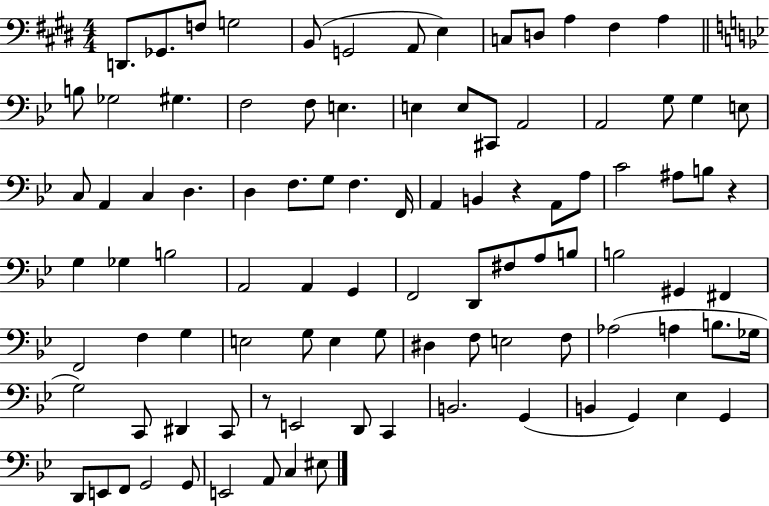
D2/e. Gb2/e. F3/e G3/h B2/e G2/h A2/e E3/q C3/e D3/e A3/q F#3/q A3/q B3/e Gb3/h G#3/q. F3/h F3/e E3/q. E3/q E3/e C#2/e A2/h A2/h G3/e G3/q E3/e C3/e A2/q C3/q D3/q. D3/q F3/e. G3/e F3/q. F2/s A2/q B2/q R/q A2/e A3/e C4/h A#3/e B3/e R/q G3/q Gb3/q B3/h A2/h A2/q G2/q F2/h D2/e F#3/e A3/e B3/e B3/h G#2/q F#2/q F2/h F3/q G3/q E3/h G3/e E3/q G3/e D#3/q F3/e E3/h F3/e Ab3/h A3/q B3/e. Gb3/s G3/h C2/e D#2/q C2/e R/e E2/h D2/e C2/q B2/h. G2/q B2/q G2/q Eb3/q G2/q D2/e E2/e F2/e G2/h G2/e E2/h A2/e C3/q E#3/e